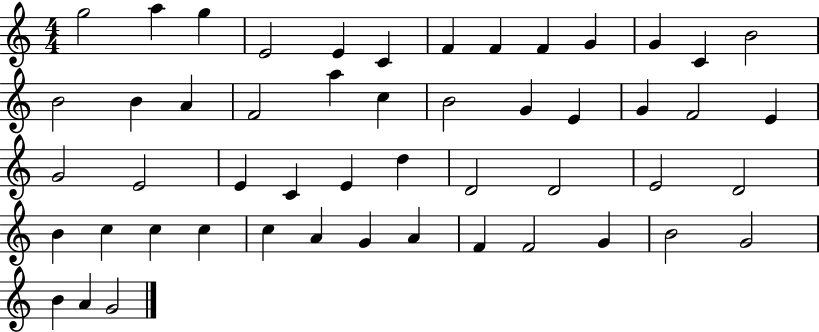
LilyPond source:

{
  \clef treble
  \numericTimeSignature
  \time 4/4
  \key c \major
  g''2 a''4 g''4 | e'2 e'4 c'4 | f'4 f'4 f'4 g'4 | g'4 c'4 b'2 | \break b'2 b'4 a'4 | f'2 a''4 c''4 | b'2 g'4 e'4 | g'4 f'2 e'4 | \break g'2 e'2 | e'4 c'4 e'4 d''4 | d'2 d'2 | e'2 d'2 | \break b'4 c''4 c''4 c''4 | c''4 a'4 g'4 a'4 | f'4 f'2 g'4 | b'2 g'2 | \break b'4 a'4 g'2 | \bar "|."
}